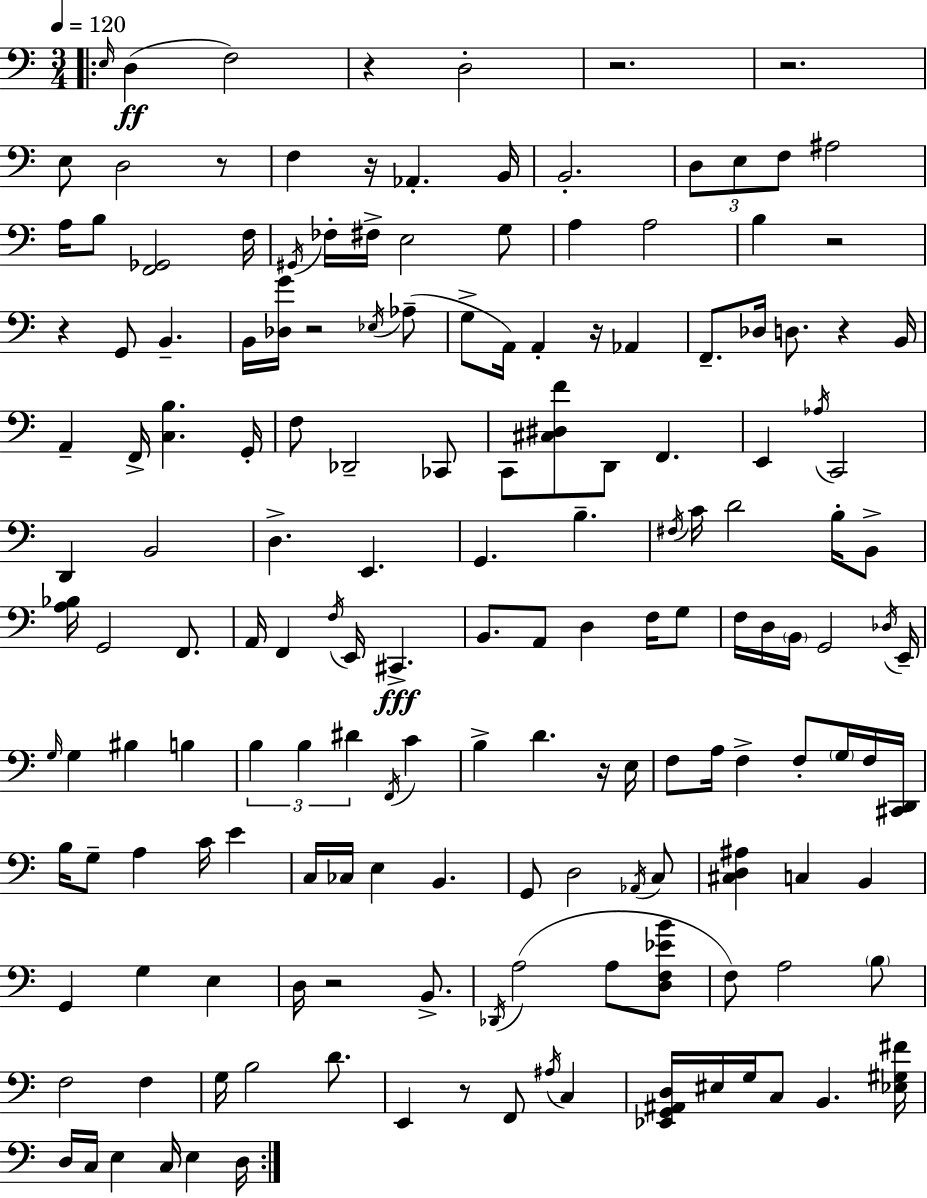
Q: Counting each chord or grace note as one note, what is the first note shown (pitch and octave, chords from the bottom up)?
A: E3